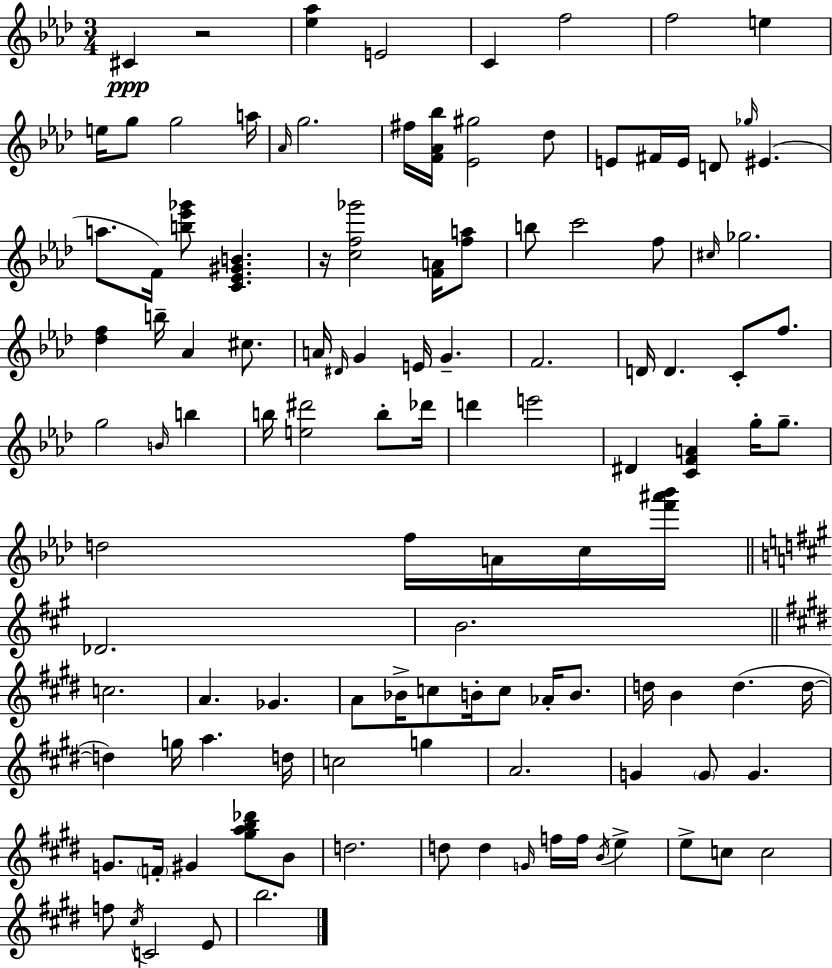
{
  \clef treble
  \numericTimeSignature
  \time 3/4
  \key f \minor
  cis'4\ppp r2 | <ees'' aes''>4 e'2 | c'4 f''2 | f''2 e''4 | \break e''16 g''8 g''2 a''16 | \grace { aes'16 } g''2. | fis''16 <f' aes' bes''>16 <ees' gis''>2 des''8 | e'8 fis'16 e'16 d'8 \grace { ges''16 } eis'4.( | \break a''8. f'16) <b'' ees''' ges'''>8 <c' ees' gis' b'>4. | r16 <c'' f'' ges'''>2 <f' a'>16 <f'' a''>8 | b''8 c'''2 f''8 | \grace { cis''16 } ges''2. | \break <des'' f''>4 b''16-- aes'4 cis''8. | a'16 \grace { dis'16 } g'4 e'16 g'4.-- | f'2. | d'16 d'4. c'8-. f''8. | \break g''2 \grace { b'16 } b''4 | b''16 <e'' dis'''>2 b''8-. des'''16 | d'''4 e'''2 | dis'4 <c' f' a'>4 g''16-. g''8.-- | \break d''2 f''16 a'16 c''16 <f''' ais''' bes'''>16 | \bar "||" \break \key a \major des'2. | b'2. | \bar "||" \break \key e \major c''2. | a'4. ges'4. | a'8 bes'16-> c''8 b'16-. c''8 aes'16-. b'8. | d''16 b'4 d''4.( d''16~ | \break d''4) g''16 a''4. d''16 | c''2 g''4 | a'2. | g'4 \parenthesize g'8 g'4. | \break g'8. \parenthesize f'16-. gis'4 <gis'' a'' b'' des'''>8 b'8 | d''2. | d''8 d''4 \grace { g'16 } f''16 f''16 \acciaccatura { b'16 } e''4-> | e''8-> c''8 c''2 | \break f''8 \acciaccatura { cis''16 } c'2 e'8 | b''2. | \bar "|."
}